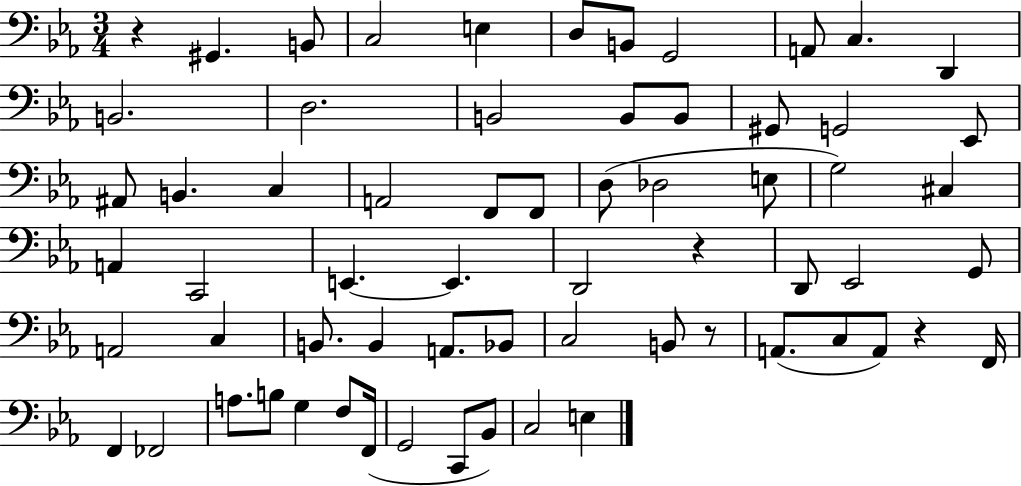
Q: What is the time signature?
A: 3/4